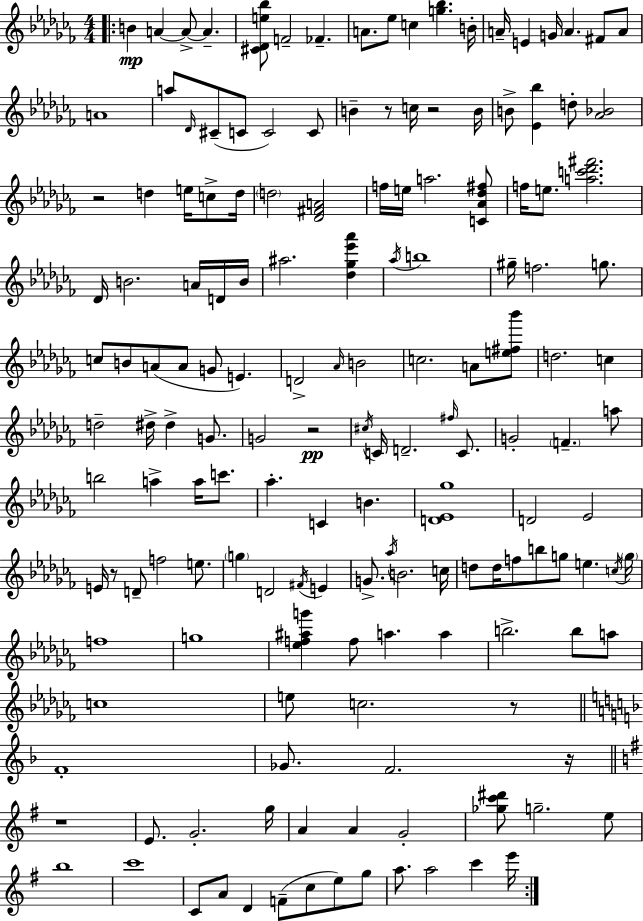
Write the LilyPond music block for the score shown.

{
  \clef treble
  \numericTimeSignature
  \time 4/4
  \key aes \minor
  \repeat volta 2 { \bar ".|:" b'4\mp a'4~ a'8->~ a'4.-- | <cis' des' e'' bes''>8 f'2-- fes'4.-- | a'8. ees''8 c''4 <g'' bes''>4. b'16-. | a'16-- e'4 g'16 a'4. fis'8 a'8 | \break a'1 | a''8 \grace { des'16 } cis'8--( c'8 c'2) c'8 | b'4-- r8 c''16 r2 b'16 | b'8-> <ees' bes''>4 d''8-. <aes' bes'>2 | \break r2 d''4 e''16 c''8-> d''16 | \parenthesize d''2 <des' fis' a'>2 | f''16 e''16 a''2. <c' aes' des'' fis''>8 | f''16 e''8. <a'' c''' des''' fis'''>2. | \break des'16 b'2. a'16 d'16 b'16 | ais''2. <des'' ges'' ees''' aes'''>4 | \acciaccatura { aes''16 } b''1 | gis''16-- f''2. g''8. | \break c''8 b'8 a'8( a'8 g'8 e'4.) | d'2-> \grace { aes'16 } b'2 | c''2. a'8 <e'' fis'' bes'''>8 | d''2. c''4 | \break d''2-- dis''16-> dis''4-> g'8. | g'2 r2\pp | \acciaccatura { cis''16 } c'16 d'2.-- \grace { fis''16 } c'8. | g'2-. \parenthesize f'4.-- a''8 | \break b''2 a''4-> a''16 c'''8. | aes''4.-. c'4 b'4. | <d' ees' ges''>1 | d'2 ees'2 | \break e'16 r8 d'8-- f''2 e''8. | \parenthesize g''4 d'2 \acciaccatura { fis'16 } e'4 | g'8.-> \acciaccatura { aes''16 } b'2. c''16 | d''8 d''16 f''8 b''8 g''8 e''4. \acciaccatura { c''16 } \parenthesize g''16 | \break f''1 | g''1 | <ees'' f'' ais'' g'''>4 f''8 a''4. a''4 | b''2.-> b''8 a''8 | \break c''1 | e''8 c''2. r8 | \bar "||" \break \key f \major f'1-. | ges'8. f'2. r16 | \bar "||" \break \key g \major r1 | e'8. g'2.-. g''16 | a'4 a'4 g'2-. | <ges'' c''' dis'''>8 g''2.-- e''8 | \break b''1 | c'''1 | c'8 a'8 d'4 f'8--( c''8 e''8) g''8 | a''8. a''2 c'''4 e'''16 | \break }
}